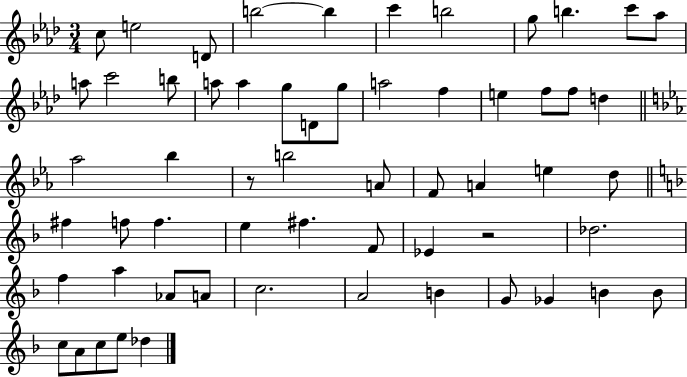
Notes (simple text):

C5/e E5/h D4/e B5/h B5/q C6/q B5/h G5/e B5/q. C6/e Ab5/e A5/e C6/h B5/e A5/e A5/q G5/e D4/e G5/e A5/h F5/q E5/q F5/e F5/e D5/q Ab5/h Bb5/q R/e B5/h A4/e F4/e A4/q E5/q D5/e F#5/q F5/e F5/q. E5/q F#5/q. F4/e Eb4/q R/h Db5/h. F5/q A5/q Ab4/e A4/e C5/h. A4/h B4/q G4/e Gb4/q B4/q B4/e C5/e A4/e C5/e E5/e Db5/q